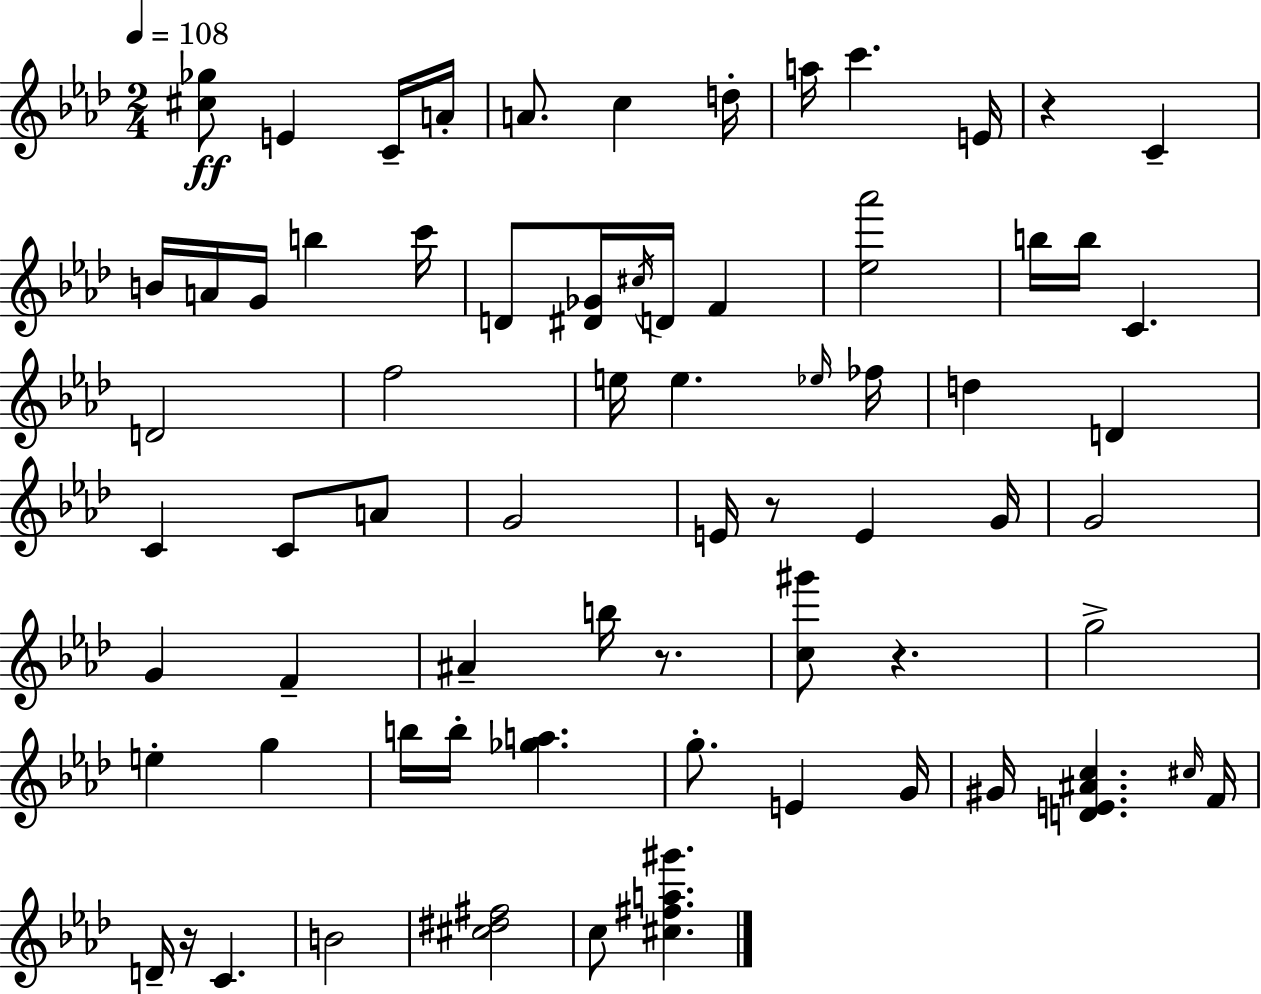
{
  \clef treble
  \numericTimeSignature
  \time 2/4
  \key f \minor
  \tempo 4 = 108
  <cis'' ges''>8\ff e'4 c'16-- a'16-. | a'8. c''4 d''16-. | a''16 c'''4. e'16 | r4 c'4-- | \break b'16 a'16 g'16 b''4 c'''16 | d'8 <dis' ges'>16 \acciaccatura { cis''16 } d'16 f'4 | <ees'' aes'''>2 | b''16 b''16 c'4. | \break d'2 | f''2 | e''16 e''4. \grace { ees''16 } fes''16 | d''4 d'4 | \break c'4 c'8 a'8 | g'2 | e'16 r8 e'4 g'16 | g'2 | \break g'4 f'4-- | ais'4-- b''16 r8. | <c'' gis'''>8 r4. | g''2-> | \break e''4-. g''4 | b''16 b''16-. <ges'' a''>4. | g''8.-. e'4 g'16 | gis'16 <d' e' ais' c''>4. \grace { cis''16 } f'16 | \break d'16-- r16 c'4. | b'2 | <cis'' dis'' fis''>2 | c''8 <cis'' fis'' a'' gis'''>4. | \break \bar "|."
}